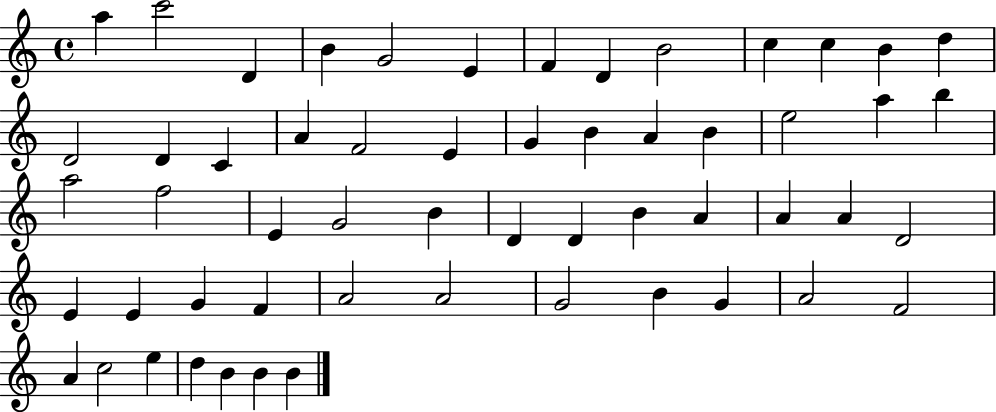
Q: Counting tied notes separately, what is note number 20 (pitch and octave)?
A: G4